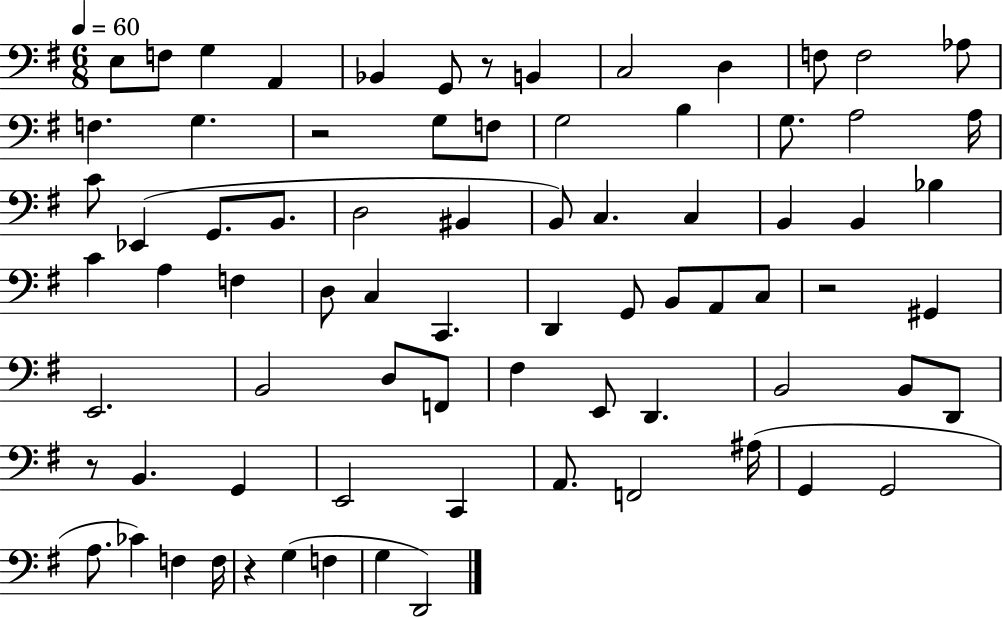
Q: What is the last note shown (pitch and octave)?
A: D2